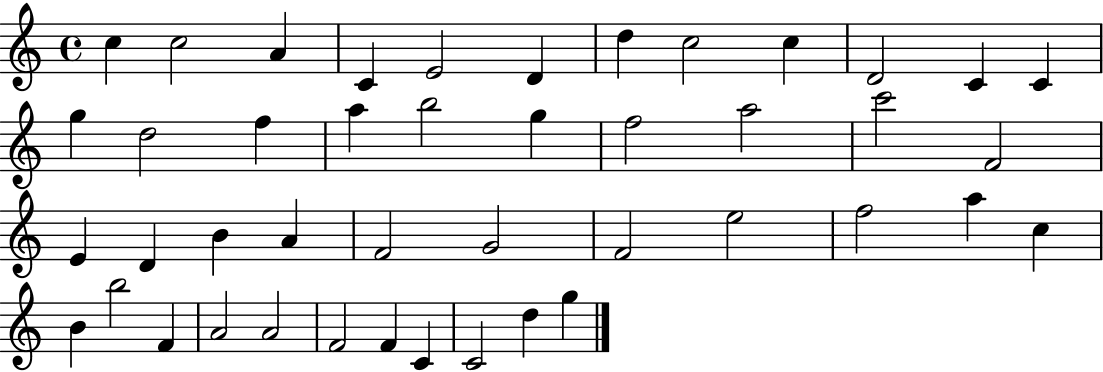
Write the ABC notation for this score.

X:1
T:
M:C
L:1/8
K:C
c2 c4 A2 | C2 E4 D2 | d2 c4 c2 | D4 C2 C2 |
g2 d4 f2 | a2 b4 g2 | f4 a4 | c'4 F4 |
E2 D2 B2 A2 | F4 G4 | F4 e4 | f4 a2 c2 |
B2 b4 F2 | A4 A4 | F4 F2 C2 | C4 d2 g2 |]